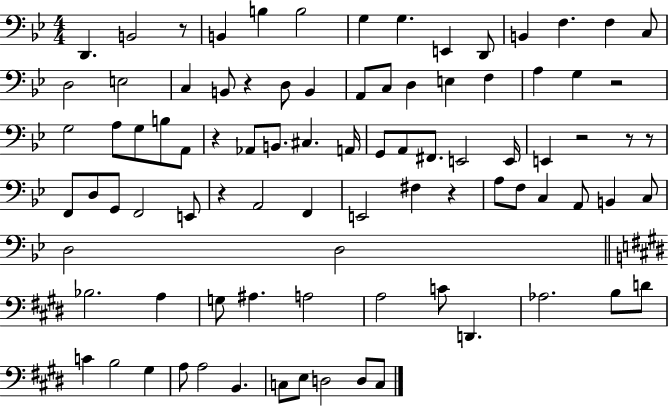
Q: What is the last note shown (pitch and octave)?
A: C3